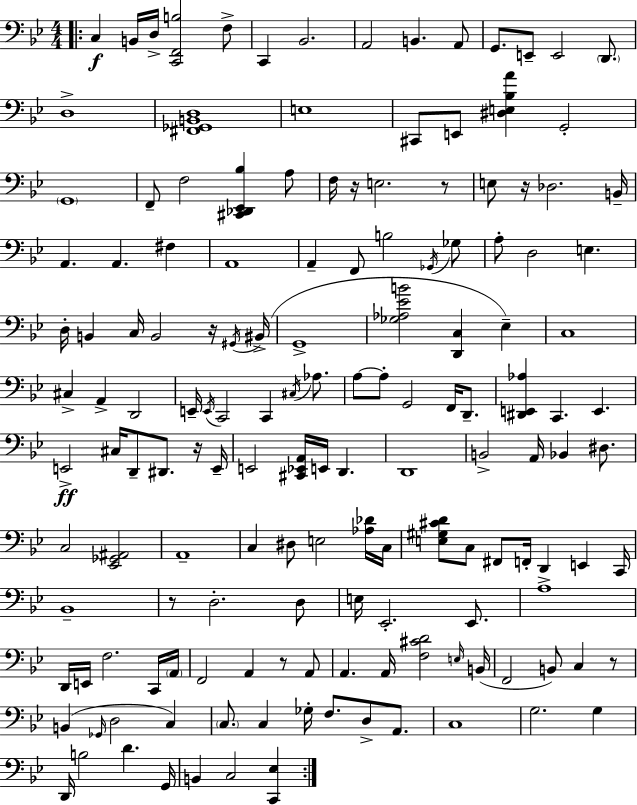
C3/q B2/s D3/s [C2,F2,B3]/h F3/e C2/q Bb2/h. A2/h B2/q. A2/e G2/e. E2/e E2/h D2/e. D3/w [F#2,Gb2,B2,D3]/w E3/w C#2/e E2/e [D#3,E3,Bb3,A4]/q G2/h G2/w F2/e F3/h [C#2,Db2,Eb2,Bb3]/q A3/e F3/s R/s E3/h. R/e E3/e R/s Db3/h. B2/s A2/q. A2/q. F#3/q A2/w A2/q F2/e B3/h {Gb2/s} Gb3/e A3/e D3/h E3/q. D3/s B2/q C3/s B2/h R/s {G#2/s} B#2/s G2/w [Gb3,Ab3,Eb4,B4]/h [D2,C3]/q Eb3/q C3/w C#3/q A2/q D2/h E2/s {E2/s} C2/h C2/q {C#3/s} Ab3/e. A3/e A3/e G2/h F2/s D2/e. [D#2,E2,Ab3]/q C2/q. E2/q. E2/h C#3/s D2/e D#2/e. R/s E2/s E2/h [C#2,Eb2,A2]/s E2/s D2/q. D2/w B2/h A2/s Bb2/q D#3/e. C3/h [Eb2,Gb2,A#2]/h A2/w C3/q D#3/e E3/h [Ab3,Db4]/s C3/s [E3,G#3,C#4,D4]/e C3/e F#2/e F2/s D2/q E2/q C2/s Bb2/w R/e D3/h. D3/e E3/s Eb2/h. Eb2/e. A3/w D2/s E2/s F3/h. C2/s A2/s F2/h A2/q R/e A2/e A2/q. A2/s [F3,C#4,D4]/h {E3/s} B2/s F2/h B2/e C3/q R/e B2/q {Gb2/s} D3/h C3/q C3/e. C3/q Gb3/s F3/e. D3/e A2/e. C3/w G3/h. G3/q D2/s B3/h D4/q. G2/s B2/q C3/h [C2,Eb3]/q